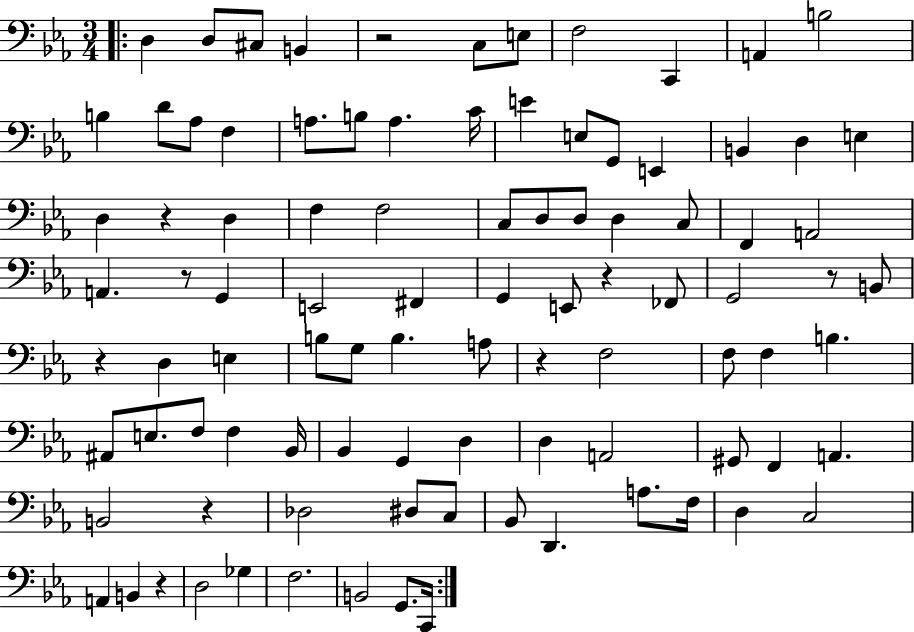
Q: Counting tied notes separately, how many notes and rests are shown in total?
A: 95